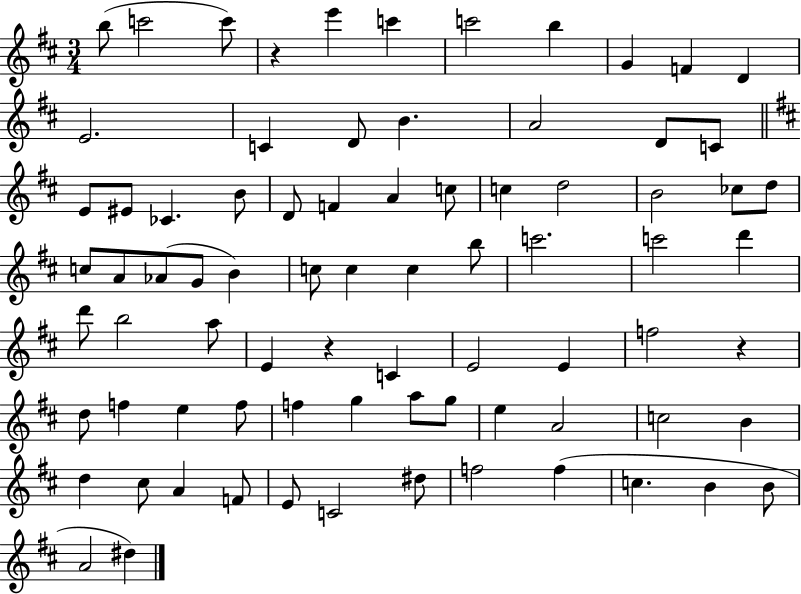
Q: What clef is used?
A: treble